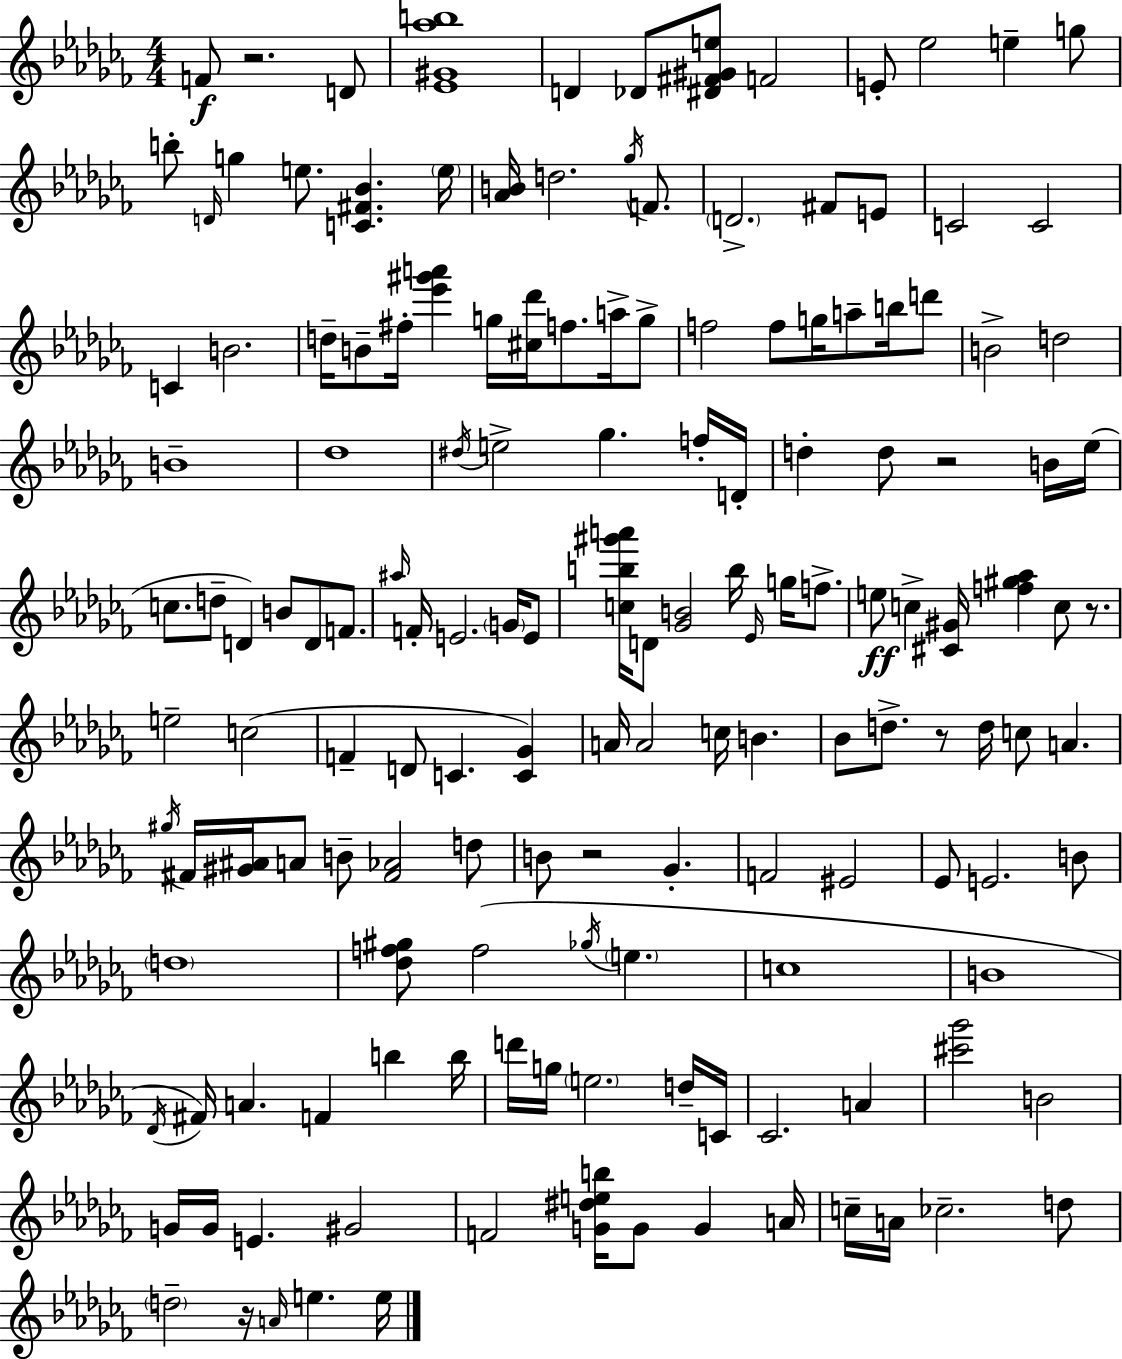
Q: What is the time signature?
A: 4/4